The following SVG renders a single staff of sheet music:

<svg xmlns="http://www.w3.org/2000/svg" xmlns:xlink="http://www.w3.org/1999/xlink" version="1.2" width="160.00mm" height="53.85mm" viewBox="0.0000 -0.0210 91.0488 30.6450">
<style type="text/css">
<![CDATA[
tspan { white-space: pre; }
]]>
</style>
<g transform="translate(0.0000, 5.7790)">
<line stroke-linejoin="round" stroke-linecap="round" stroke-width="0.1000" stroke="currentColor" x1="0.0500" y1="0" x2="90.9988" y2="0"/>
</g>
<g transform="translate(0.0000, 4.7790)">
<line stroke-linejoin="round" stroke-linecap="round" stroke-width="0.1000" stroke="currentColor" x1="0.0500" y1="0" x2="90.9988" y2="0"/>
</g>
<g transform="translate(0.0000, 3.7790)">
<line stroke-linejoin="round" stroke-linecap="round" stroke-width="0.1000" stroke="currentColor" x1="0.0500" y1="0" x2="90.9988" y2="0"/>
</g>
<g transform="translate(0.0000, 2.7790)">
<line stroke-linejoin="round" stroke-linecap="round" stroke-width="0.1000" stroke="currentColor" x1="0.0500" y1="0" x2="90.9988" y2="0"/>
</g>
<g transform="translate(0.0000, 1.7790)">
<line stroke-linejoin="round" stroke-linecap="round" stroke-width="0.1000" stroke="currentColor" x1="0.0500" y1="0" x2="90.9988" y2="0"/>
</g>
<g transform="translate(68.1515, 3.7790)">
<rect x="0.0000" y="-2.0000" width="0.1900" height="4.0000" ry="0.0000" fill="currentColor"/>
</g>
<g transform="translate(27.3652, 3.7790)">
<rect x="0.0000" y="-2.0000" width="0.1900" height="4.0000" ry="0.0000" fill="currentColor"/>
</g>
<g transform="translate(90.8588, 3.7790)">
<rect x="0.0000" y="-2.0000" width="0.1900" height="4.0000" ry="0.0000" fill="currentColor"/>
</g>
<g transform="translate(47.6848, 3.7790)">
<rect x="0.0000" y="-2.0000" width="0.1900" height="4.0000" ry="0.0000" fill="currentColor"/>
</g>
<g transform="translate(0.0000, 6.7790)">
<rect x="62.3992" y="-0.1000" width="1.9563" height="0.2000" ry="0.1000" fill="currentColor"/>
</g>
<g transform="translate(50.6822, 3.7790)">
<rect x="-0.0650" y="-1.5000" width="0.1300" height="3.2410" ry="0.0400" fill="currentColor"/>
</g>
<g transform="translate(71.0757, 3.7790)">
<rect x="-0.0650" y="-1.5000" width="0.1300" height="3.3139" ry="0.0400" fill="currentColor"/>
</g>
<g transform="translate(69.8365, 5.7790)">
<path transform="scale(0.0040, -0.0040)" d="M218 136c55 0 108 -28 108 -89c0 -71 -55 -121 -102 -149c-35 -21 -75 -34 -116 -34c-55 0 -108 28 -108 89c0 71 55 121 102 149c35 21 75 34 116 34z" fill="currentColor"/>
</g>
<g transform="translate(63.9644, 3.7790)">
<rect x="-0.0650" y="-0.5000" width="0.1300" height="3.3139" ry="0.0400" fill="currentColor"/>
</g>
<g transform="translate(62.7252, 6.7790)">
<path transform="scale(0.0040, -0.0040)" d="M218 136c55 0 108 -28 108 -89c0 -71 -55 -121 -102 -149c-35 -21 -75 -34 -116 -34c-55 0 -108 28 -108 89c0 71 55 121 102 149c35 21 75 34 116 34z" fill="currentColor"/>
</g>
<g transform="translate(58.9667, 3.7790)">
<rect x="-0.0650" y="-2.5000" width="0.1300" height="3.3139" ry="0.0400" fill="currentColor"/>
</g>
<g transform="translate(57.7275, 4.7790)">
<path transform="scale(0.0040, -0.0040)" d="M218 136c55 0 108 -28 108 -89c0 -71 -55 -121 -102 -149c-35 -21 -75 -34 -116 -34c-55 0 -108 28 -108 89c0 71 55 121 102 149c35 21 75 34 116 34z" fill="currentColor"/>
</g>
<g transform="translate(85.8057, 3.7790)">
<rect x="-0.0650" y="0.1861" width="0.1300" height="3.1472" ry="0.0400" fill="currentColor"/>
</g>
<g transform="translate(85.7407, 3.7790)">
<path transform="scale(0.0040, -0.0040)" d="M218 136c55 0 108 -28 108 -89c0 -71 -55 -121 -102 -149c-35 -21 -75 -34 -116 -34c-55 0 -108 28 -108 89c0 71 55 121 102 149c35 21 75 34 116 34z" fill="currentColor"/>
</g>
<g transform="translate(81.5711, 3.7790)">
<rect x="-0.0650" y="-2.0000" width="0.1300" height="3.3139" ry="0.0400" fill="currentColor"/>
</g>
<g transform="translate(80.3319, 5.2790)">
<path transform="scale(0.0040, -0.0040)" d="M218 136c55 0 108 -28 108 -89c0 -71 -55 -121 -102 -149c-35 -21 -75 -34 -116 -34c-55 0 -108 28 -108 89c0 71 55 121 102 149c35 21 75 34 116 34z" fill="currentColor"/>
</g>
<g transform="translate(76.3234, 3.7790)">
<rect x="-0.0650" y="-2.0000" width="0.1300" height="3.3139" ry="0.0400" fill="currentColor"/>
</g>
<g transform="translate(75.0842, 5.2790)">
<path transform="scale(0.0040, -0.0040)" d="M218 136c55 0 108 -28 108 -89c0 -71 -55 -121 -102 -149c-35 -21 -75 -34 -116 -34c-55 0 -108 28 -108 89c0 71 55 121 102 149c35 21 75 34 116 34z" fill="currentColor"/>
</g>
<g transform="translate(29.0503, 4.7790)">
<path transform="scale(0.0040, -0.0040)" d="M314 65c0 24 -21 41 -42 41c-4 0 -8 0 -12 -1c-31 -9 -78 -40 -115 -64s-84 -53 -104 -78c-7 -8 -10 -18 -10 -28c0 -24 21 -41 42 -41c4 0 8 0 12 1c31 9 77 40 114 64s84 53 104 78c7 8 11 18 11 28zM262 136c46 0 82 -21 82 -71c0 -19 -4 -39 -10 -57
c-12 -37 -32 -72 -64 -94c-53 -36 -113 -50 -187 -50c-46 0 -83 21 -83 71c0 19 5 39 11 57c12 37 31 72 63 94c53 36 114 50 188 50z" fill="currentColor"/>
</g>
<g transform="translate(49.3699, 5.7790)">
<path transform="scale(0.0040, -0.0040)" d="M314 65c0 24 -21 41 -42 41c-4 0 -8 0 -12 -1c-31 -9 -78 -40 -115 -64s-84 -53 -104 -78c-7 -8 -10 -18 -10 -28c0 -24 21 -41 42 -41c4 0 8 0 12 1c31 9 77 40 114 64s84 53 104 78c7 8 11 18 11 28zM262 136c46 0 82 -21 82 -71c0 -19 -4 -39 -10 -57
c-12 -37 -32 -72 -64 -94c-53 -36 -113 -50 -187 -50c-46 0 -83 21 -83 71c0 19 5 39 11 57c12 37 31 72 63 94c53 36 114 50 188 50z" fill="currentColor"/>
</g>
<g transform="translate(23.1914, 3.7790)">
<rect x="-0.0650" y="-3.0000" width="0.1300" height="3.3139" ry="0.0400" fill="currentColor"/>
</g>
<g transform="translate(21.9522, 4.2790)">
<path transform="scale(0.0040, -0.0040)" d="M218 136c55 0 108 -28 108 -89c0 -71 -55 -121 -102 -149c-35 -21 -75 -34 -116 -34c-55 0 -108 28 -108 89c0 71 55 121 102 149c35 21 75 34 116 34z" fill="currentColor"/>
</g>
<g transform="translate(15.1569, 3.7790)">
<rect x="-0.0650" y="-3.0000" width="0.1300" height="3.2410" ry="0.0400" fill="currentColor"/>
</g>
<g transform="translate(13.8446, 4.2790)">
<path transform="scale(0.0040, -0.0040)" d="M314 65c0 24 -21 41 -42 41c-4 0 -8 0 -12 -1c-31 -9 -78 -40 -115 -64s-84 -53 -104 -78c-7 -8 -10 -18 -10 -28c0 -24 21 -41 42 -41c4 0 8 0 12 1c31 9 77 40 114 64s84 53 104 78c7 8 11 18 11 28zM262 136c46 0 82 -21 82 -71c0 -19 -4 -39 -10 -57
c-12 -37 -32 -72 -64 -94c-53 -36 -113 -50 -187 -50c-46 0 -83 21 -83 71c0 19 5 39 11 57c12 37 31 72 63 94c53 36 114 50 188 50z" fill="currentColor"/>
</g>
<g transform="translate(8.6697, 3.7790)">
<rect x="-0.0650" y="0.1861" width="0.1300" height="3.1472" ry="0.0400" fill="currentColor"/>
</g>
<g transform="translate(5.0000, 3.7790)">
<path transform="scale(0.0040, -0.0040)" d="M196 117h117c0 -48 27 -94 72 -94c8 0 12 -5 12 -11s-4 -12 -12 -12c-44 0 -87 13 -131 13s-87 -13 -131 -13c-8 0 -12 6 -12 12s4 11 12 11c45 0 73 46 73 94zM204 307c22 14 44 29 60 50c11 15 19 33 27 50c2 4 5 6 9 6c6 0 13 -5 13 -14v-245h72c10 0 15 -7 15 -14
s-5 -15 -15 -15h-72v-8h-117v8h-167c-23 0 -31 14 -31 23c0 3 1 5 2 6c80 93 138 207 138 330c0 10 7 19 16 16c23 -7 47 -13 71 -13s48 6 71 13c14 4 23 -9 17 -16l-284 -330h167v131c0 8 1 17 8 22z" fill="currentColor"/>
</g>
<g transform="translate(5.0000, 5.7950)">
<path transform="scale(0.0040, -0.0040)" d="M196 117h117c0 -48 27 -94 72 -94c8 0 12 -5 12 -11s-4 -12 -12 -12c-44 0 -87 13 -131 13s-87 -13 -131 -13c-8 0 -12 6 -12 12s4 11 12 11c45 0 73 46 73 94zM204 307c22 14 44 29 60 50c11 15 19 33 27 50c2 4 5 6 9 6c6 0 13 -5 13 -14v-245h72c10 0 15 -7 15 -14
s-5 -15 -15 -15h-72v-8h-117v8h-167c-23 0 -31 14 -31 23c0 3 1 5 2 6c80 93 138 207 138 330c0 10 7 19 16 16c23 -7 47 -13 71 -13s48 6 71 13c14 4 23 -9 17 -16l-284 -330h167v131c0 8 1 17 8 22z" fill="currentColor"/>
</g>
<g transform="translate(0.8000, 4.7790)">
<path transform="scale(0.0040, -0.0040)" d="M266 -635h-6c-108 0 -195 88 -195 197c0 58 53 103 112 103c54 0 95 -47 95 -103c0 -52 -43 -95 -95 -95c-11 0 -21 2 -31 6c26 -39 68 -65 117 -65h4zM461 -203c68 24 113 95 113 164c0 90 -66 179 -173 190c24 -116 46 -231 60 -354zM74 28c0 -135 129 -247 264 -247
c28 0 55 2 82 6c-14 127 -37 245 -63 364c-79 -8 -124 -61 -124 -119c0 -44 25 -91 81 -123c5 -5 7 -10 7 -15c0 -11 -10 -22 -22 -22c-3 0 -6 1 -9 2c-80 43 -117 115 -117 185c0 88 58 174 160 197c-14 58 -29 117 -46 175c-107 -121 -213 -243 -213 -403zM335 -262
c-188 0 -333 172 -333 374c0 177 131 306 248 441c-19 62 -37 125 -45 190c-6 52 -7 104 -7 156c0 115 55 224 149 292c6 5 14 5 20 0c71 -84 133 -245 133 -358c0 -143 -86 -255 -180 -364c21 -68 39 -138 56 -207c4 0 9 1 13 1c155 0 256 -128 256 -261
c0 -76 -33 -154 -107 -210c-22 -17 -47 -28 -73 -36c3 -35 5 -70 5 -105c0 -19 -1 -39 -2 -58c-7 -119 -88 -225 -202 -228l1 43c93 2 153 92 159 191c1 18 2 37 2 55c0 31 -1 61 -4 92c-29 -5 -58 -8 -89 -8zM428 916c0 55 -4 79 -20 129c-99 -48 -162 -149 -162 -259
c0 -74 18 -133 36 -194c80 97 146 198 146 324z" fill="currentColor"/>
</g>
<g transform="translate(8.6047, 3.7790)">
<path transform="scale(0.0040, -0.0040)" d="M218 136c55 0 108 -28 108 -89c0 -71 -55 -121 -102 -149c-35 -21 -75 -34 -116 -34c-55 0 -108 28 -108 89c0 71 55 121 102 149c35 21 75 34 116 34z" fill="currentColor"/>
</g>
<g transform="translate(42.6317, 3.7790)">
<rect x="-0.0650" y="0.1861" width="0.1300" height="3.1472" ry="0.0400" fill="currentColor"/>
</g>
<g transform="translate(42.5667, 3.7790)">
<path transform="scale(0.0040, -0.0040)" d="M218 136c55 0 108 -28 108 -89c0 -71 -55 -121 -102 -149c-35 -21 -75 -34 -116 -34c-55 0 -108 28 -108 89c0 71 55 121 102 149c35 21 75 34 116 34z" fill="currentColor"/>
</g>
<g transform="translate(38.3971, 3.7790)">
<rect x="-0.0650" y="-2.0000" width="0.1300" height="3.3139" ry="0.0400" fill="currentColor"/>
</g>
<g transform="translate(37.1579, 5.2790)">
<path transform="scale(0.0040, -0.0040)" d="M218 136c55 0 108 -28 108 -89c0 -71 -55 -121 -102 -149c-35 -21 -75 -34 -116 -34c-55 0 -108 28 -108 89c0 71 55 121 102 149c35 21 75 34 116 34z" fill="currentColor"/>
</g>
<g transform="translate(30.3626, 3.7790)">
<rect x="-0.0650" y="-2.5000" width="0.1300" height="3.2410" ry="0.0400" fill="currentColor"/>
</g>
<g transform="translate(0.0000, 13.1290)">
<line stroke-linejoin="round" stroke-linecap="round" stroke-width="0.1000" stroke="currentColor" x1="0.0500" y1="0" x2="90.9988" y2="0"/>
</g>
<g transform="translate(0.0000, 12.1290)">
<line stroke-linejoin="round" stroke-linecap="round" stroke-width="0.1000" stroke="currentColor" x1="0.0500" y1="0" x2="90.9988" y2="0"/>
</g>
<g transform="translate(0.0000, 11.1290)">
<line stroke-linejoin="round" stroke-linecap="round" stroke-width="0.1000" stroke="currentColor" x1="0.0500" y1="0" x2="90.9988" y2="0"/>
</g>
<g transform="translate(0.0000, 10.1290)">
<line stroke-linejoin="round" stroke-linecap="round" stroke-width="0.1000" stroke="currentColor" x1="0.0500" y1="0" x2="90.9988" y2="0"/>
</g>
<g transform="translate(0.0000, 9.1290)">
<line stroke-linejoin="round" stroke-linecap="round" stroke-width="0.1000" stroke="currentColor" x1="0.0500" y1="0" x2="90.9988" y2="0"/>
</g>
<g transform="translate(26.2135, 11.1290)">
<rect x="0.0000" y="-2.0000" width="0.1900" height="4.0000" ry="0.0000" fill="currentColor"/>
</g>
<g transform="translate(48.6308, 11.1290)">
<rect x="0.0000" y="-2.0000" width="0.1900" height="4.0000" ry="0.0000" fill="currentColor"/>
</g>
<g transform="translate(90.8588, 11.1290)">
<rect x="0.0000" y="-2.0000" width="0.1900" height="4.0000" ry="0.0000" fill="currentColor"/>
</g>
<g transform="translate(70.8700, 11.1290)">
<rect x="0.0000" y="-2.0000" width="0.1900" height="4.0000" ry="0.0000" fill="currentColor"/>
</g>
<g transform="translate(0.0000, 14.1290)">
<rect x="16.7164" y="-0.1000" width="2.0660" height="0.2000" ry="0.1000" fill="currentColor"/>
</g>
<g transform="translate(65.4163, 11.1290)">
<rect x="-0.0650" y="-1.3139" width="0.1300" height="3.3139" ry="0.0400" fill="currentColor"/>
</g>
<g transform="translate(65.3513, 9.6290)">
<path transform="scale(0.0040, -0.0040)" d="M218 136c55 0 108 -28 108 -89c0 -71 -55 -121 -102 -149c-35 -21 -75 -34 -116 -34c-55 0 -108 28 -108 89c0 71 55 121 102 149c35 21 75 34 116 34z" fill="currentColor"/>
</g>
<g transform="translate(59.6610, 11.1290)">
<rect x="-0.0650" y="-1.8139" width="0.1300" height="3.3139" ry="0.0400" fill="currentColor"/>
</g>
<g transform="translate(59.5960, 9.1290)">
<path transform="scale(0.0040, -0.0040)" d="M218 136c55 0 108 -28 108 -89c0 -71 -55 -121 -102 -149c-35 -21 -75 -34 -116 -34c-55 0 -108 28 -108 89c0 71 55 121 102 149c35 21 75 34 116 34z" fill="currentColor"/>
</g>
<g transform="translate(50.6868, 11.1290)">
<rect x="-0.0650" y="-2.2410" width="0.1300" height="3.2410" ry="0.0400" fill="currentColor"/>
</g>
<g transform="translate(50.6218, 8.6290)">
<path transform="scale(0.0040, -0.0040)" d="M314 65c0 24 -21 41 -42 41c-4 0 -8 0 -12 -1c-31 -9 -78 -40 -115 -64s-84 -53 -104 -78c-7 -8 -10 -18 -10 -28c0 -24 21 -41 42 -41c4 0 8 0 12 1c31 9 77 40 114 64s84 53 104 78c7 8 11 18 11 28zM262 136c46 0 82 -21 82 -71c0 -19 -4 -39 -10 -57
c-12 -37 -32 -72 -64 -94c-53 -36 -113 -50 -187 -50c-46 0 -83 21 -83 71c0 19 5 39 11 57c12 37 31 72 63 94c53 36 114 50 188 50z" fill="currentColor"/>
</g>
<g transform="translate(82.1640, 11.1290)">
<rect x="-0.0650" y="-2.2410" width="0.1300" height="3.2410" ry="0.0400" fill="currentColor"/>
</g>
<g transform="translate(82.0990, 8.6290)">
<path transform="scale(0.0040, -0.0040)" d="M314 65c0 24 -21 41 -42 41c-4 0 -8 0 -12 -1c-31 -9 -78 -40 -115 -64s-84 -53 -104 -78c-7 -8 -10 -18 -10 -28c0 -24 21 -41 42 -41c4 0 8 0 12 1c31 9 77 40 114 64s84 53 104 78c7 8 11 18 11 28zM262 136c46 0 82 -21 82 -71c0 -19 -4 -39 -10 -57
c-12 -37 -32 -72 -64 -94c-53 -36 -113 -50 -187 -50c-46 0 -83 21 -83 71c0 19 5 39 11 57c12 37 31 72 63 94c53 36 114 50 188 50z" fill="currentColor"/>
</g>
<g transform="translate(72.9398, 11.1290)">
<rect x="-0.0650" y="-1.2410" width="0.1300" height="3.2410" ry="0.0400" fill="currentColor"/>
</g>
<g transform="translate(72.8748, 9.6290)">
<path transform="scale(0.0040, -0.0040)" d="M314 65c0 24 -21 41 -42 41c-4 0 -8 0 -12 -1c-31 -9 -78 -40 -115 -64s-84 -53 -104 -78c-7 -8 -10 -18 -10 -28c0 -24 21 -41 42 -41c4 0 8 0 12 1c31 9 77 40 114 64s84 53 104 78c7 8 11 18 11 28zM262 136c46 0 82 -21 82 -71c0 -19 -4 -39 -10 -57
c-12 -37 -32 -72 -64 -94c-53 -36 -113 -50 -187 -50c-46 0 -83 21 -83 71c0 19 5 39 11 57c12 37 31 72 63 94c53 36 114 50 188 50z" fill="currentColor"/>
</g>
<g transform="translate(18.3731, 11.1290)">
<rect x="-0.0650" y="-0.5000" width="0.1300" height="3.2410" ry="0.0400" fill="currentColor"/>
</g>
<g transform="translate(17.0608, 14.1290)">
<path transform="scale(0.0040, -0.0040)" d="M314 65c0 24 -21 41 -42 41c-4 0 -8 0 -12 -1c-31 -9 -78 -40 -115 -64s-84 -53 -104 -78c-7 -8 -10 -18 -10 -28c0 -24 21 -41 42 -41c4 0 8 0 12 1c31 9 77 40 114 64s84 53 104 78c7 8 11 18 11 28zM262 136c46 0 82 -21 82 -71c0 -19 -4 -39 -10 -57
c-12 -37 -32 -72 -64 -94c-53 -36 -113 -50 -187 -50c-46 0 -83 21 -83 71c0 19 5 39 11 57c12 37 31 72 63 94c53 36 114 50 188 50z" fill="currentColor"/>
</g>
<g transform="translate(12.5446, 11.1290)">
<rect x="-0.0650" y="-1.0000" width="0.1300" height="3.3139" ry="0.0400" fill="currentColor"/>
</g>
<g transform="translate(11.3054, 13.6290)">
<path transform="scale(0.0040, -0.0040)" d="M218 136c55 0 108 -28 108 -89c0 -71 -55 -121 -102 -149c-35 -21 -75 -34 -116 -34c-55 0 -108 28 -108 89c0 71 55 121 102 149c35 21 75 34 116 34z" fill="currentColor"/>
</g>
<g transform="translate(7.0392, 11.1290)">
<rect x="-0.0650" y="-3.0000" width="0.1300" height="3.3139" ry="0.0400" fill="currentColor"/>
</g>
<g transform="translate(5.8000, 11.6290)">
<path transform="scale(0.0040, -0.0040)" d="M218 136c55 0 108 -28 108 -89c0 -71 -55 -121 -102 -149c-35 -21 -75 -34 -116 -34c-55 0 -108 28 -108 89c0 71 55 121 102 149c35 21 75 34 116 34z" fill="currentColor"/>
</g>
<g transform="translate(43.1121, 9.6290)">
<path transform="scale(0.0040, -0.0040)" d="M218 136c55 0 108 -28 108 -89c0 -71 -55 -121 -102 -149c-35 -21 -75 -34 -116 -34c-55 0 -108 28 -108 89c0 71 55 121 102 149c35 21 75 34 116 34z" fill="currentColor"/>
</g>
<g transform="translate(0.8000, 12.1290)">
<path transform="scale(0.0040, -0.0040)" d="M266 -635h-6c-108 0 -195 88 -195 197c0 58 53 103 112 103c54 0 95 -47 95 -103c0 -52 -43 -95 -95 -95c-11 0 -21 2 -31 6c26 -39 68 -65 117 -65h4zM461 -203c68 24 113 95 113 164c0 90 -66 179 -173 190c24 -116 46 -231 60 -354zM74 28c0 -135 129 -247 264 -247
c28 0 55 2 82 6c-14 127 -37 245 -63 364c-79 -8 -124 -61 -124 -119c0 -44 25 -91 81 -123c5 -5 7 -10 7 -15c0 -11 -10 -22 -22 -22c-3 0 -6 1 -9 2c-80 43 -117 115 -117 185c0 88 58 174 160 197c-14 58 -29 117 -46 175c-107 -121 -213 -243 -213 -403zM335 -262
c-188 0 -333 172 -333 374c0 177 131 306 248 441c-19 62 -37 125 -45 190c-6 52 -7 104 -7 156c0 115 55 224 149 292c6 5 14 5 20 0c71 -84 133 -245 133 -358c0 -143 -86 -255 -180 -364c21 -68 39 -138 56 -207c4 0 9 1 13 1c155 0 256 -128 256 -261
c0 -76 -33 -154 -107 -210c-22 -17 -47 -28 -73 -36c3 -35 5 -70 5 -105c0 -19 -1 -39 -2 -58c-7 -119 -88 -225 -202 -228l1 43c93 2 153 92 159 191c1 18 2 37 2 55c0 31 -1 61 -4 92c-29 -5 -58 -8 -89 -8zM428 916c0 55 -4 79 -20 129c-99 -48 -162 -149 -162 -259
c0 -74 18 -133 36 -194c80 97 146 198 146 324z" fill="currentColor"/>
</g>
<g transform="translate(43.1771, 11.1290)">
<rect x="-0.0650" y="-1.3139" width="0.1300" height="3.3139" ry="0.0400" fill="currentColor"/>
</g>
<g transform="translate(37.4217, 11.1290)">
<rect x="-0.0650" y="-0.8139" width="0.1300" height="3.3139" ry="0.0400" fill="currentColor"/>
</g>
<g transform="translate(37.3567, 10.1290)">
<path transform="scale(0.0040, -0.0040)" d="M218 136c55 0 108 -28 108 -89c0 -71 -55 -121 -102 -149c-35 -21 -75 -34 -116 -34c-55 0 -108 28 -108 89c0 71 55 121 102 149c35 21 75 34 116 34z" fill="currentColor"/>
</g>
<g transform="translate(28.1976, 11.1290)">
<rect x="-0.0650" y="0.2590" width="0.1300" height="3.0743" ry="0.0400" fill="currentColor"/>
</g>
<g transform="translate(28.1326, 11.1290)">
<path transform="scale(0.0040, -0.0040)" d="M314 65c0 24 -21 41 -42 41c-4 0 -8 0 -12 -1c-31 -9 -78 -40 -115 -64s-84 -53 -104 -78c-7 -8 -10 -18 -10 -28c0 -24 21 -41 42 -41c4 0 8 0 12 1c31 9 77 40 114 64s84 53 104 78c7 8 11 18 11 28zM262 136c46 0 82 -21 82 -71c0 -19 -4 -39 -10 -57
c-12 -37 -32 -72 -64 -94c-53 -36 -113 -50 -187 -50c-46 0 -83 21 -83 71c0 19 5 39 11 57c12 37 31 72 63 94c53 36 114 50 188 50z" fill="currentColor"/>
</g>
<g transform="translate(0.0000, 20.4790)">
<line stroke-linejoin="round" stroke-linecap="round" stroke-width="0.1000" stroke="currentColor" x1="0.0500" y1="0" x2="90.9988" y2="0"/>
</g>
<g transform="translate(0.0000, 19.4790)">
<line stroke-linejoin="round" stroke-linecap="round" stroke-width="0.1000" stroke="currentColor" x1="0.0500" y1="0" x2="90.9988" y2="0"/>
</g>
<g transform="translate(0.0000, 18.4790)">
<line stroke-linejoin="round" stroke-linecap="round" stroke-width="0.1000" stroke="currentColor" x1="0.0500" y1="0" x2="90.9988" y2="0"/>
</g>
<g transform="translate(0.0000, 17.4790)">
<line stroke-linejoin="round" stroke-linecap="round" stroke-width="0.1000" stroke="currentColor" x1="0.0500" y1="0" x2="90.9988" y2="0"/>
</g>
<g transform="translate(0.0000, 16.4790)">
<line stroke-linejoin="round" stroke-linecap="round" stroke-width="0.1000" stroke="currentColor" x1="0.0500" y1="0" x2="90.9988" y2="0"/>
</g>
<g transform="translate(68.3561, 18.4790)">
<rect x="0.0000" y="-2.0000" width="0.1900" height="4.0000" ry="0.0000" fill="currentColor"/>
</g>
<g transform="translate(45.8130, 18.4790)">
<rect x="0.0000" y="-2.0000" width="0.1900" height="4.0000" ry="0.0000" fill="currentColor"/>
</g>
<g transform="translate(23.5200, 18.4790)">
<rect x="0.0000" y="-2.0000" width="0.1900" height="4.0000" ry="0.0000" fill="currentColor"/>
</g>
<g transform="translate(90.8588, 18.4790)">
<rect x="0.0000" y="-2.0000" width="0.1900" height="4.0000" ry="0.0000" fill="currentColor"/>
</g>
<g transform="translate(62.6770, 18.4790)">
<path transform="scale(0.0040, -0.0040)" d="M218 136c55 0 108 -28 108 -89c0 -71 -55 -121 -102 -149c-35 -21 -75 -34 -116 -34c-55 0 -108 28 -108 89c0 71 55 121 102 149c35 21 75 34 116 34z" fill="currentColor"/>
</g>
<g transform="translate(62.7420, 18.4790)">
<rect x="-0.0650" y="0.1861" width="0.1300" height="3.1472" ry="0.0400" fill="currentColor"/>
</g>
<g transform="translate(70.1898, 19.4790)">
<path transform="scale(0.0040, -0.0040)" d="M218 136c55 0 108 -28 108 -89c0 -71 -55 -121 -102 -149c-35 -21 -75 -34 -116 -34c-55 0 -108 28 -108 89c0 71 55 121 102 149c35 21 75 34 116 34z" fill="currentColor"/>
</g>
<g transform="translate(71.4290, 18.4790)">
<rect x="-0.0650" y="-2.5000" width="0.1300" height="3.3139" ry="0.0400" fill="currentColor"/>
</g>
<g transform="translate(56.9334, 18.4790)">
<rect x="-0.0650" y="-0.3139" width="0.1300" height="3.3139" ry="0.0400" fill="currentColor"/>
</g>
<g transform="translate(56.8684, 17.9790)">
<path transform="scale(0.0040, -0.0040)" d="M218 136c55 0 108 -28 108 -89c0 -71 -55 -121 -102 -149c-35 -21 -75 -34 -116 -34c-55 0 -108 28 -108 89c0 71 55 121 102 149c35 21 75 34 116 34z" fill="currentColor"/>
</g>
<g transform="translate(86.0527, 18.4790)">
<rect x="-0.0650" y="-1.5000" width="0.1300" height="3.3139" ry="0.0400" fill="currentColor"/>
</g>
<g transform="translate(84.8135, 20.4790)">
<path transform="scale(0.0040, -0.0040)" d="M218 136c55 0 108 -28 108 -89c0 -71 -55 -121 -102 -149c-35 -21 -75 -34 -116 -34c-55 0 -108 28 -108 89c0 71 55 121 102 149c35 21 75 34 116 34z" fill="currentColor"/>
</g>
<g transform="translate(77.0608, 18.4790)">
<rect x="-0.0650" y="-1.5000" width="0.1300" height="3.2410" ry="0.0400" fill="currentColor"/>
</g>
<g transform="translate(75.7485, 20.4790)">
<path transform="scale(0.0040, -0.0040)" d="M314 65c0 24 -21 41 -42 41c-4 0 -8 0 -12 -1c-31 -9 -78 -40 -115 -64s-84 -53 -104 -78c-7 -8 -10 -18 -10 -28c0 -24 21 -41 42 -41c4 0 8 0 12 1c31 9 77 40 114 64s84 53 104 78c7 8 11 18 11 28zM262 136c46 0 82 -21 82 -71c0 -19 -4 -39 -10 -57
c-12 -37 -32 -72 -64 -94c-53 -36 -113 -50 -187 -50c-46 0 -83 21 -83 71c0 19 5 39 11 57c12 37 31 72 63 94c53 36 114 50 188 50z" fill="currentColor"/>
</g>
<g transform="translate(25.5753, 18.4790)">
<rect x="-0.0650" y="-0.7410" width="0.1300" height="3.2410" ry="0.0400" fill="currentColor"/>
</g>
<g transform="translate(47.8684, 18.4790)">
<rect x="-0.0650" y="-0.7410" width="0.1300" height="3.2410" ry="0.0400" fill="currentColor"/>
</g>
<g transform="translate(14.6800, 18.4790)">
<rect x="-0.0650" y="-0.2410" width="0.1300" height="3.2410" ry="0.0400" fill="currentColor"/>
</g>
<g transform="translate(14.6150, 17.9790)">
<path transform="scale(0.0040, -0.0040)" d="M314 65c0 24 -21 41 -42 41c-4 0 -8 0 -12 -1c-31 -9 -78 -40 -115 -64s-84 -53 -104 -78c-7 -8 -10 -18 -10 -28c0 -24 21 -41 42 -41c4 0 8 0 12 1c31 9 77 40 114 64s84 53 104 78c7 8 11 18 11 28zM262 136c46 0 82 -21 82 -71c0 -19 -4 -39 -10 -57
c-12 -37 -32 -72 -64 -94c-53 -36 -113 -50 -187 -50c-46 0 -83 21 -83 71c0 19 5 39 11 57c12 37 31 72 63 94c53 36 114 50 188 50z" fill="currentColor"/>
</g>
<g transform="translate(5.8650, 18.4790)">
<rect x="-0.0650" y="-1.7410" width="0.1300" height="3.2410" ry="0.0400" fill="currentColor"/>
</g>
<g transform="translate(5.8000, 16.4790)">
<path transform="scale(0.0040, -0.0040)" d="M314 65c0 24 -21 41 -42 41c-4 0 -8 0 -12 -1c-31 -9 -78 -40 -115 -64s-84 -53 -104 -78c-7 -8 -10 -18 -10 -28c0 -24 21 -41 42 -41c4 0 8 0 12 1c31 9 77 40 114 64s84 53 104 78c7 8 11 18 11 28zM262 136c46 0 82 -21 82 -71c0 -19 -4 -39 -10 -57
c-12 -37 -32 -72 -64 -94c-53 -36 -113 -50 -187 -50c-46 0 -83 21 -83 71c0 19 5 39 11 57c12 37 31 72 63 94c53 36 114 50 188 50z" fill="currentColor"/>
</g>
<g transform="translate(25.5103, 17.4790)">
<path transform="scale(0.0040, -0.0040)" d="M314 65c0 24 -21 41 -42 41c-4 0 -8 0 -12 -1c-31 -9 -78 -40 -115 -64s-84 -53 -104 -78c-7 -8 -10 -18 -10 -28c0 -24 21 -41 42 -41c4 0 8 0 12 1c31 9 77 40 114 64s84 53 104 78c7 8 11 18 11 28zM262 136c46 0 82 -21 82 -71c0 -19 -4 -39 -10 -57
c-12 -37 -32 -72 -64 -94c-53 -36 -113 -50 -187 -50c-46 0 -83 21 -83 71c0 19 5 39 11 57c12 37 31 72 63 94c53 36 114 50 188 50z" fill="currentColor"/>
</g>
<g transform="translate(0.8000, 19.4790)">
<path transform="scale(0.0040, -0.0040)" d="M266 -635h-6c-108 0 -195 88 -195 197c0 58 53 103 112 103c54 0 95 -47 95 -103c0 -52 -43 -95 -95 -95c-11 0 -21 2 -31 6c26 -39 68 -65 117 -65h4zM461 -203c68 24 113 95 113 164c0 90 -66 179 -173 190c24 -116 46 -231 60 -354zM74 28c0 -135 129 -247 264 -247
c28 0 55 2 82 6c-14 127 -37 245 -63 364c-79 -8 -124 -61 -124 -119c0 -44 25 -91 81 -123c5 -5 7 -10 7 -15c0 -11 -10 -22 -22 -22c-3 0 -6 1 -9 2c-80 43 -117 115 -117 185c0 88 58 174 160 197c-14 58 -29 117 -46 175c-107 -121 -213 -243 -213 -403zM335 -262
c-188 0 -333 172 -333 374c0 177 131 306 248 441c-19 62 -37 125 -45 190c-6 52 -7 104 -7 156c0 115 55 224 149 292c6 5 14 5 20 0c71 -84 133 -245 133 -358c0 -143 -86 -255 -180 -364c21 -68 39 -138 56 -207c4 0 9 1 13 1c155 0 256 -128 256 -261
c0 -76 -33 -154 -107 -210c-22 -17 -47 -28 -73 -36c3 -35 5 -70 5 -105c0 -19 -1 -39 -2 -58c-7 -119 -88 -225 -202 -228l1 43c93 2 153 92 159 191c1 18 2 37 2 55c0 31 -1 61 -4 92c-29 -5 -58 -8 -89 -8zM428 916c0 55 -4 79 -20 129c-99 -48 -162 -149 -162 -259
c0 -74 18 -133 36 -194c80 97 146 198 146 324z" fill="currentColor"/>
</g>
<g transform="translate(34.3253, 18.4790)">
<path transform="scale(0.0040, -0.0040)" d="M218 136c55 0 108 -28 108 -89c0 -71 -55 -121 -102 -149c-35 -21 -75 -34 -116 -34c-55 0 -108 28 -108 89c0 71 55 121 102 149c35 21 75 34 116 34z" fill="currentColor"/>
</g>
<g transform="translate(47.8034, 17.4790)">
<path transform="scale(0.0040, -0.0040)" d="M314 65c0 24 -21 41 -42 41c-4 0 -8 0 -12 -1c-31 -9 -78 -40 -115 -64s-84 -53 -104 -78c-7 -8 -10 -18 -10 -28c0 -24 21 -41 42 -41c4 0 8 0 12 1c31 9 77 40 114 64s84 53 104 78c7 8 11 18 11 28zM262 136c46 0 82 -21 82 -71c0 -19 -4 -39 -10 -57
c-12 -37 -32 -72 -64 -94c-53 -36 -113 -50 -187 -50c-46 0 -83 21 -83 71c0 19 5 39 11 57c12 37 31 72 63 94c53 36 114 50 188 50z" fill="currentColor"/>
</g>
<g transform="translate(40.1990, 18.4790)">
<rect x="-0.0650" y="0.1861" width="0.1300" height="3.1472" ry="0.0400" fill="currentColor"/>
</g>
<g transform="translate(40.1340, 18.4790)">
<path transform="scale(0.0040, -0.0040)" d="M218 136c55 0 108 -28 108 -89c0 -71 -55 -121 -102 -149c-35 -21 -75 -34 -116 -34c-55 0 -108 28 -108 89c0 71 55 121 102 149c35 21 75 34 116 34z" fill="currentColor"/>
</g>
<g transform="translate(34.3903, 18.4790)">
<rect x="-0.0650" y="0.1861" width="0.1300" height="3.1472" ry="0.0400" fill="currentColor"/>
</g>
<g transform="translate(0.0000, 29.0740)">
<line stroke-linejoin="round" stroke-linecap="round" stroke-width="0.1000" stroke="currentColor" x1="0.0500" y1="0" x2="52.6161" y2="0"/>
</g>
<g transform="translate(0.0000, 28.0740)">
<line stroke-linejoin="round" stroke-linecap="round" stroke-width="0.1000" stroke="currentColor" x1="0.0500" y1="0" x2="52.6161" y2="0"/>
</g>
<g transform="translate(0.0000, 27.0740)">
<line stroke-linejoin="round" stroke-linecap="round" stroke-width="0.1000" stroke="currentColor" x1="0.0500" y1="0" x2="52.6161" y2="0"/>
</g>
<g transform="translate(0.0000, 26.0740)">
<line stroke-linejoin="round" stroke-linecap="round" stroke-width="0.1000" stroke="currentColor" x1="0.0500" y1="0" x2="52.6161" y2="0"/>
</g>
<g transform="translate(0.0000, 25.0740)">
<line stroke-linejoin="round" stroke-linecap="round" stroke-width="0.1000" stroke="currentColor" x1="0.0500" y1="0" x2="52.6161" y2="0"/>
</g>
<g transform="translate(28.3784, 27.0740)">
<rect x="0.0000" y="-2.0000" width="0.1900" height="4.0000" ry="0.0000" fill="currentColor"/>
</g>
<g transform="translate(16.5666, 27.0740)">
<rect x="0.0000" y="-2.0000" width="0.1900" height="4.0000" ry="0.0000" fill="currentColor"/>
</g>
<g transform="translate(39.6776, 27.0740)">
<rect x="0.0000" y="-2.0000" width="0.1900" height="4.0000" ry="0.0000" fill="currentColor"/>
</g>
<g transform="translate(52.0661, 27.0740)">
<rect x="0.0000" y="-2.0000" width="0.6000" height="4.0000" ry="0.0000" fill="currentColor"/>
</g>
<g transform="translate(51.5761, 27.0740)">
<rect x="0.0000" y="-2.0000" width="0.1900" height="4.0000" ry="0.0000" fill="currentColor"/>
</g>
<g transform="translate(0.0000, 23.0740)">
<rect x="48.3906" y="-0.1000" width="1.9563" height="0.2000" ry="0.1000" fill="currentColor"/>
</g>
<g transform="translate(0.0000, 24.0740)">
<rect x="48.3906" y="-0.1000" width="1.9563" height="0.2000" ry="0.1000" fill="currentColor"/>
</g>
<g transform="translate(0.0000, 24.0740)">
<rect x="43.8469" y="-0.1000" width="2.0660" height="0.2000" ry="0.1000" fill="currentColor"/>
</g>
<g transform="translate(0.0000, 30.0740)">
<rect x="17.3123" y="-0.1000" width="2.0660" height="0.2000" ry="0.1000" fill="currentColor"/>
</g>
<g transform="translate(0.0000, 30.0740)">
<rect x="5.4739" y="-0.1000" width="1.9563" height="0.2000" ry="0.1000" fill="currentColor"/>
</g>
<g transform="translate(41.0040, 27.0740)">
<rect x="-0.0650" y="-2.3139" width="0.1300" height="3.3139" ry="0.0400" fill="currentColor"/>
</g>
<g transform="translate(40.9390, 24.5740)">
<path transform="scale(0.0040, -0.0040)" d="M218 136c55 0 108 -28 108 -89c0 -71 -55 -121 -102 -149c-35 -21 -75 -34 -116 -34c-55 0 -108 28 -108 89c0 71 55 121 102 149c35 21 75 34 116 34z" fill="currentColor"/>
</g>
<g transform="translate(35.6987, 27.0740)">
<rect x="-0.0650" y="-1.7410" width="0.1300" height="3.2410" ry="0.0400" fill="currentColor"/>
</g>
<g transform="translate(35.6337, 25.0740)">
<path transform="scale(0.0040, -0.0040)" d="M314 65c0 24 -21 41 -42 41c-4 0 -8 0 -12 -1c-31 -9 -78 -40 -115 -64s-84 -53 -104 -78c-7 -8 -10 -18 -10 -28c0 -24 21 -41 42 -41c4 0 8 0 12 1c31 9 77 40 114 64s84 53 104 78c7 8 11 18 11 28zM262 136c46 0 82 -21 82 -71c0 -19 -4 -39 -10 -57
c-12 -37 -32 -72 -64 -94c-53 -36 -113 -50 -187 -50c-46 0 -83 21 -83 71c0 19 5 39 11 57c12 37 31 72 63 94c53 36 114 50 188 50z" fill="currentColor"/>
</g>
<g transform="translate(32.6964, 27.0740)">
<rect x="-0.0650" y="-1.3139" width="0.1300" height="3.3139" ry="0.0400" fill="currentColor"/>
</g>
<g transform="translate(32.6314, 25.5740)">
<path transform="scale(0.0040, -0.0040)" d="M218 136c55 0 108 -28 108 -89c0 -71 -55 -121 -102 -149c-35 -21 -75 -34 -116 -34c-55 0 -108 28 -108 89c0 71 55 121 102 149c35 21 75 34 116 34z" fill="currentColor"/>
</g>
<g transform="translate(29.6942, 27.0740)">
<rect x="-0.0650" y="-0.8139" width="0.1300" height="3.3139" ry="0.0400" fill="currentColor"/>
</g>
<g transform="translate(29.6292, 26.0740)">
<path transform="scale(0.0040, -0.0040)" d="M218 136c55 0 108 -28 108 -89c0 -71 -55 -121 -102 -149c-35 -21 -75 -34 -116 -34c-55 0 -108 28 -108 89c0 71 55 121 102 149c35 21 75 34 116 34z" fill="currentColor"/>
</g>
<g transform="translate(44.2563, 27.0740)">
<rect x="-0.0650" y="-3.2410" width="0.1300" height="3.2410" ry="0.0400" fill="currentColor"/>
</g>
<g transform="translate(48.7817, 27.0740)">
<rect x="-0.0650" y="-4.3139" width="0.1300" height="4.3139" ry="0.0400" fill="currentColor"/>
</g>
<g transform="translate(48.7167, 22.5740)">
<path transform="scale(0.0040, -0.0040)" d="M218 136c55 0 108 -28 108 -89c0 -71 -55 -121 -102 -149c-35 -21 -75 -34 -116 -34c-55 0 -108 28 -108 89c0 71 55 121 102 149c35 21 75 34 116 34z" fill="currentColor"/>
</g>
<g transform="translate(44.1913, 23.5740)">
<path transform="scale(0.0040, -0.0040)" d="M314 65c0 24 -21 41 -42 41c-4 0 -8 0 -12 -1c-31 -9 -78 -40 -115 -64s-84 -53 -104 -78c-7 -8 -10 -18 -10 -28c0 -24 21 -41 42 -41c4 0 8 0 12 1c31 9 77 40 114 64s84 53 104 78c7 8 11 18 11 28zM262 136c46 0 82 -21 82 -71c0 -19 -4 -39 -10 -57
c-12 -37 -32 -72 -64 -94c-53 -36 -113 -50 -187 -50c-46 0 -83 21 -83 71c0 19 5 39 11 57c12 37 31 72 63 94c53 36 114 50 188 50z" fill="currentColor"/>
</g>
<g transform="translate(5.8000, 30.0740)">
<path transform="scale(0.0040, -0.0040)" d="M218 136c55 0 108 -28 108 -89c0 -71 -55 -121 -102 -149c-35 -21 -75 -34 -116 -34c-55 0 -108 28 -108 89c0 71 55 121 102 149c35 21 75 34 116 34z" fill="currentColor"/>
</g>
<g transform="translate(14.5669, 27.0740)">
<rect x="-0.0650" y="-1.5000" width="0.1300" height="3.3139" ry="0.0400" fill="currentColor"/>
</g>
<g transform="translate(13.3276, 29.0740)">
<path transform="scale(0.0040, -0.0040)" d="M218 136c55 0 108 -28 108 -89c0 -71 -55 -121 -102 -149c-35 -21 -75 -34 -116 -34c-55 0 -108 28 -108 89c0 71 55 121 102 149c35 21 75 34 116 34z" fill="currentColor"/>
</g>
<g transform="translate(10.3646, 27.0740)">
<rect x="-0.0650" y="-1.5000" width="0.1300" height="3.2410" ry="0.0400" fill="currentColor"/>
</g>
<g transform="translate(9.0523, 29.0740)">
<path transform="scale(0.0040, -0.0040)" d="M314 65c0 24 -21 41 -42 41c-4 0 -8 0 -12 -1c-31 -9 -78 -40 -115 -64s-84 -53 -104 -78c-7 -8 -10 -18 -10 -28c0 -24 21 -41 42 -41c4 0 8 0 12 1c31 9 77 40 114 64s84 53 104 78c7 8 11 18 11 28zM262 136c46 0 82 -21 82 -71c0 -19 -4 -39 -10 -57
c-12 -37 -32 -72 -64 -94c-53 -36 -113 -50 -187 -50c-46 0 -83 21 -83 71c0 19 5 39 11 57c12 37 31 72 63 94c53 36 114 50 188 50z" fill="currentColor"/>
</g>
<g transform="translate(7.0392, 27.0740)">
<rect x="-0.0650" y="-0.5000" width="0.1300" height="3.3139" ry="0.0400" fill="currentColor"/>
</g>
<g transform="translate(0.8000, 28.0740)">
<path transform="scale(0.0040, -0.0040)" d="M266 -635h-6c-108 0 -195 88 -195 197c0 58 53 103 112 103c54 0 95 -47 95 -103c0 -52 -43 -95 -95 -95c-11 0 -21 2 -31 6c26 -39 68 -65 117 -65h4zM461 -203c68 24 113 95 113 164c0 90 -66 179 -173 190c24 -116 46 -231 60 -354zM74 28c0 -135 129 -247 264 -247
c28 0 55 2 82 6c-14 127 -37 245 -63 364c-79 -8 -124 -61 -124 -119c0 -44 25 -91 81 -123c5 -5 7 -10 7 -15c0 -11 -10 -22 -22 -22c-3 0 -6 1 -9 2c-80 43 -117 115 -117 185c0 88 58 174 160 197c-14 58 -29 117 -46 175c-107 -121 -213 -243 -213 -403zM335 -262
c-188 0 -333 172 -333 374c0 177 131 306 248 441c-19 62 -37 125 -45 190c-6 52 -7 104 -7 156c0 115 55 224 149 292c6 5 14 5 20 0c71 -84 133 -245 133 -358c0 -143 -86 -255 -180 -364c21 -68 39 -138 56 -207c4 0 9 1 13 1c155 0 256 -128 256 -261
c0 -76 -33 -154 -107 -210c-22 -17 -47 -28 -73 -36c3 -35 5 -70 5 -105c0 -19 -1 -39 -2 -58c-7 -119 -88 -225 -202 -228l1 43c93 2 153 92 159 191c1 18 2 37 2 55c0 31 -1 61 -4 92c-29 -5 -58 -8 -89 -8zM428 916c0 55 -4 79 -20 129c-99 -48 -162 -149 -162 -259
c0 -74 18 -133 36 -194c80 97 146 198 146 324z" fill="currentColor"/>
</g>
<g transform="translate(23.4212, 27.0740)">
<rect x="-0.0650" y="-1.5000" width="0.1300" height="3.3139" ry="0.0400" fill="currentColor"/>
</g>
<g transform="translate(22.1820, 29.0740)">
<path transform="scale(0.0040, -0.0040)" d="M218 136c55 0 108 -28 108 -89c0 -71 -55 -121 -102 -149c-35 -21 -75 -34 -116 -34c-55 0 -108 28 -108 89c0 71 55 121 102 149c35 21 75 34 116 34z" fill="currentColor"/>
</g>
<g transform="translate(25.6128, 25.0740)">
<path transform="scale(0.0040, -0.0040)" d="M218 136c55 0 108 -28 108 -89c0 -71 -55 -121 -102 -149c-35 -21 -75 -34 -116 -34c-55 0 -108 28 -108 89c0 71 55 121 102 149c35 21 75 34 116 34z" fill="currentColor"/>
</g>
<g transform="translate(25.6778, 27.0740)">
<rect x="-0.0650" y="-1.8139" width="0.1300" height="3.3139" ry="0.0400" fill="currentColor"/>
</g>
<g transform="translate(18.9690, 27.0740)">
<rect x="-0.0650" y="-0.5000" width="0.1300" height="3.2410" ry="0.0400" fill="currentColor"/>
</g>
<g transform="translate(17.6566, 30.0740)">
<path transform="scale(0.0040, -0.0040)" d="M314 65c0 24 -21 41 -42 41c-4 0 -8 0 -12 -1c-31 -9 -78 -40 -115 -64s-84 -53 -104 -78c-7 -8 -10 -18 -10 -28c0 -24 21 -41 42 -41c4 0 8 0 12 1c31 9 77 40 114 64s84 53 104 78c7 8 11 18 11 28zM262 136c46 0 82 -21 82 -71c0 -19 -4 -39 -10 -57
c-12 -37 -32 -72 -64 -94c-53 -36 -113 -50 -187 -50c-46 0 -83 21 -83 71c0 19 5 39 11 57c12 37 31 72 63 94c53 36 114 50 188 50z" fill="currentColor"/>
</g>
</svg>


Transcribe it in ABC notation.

X:1
T:
M:4/4
L:1/8
K:C
B2 A4 A2 | G4 F2 B2 | E4 G2 C2 | E2 F2 F2 B2 |
A2 D2 C4 | B4 d2 e2 | g4 f2 e2 | e4 g4 |
f4 c4 | d4 B2 B2 | d4 c2 B2 | G2 E4 E2 |
C2 E4 E2 | C4 E2 f2 | d2 e2 f4 | g2 b4 d'2 |]